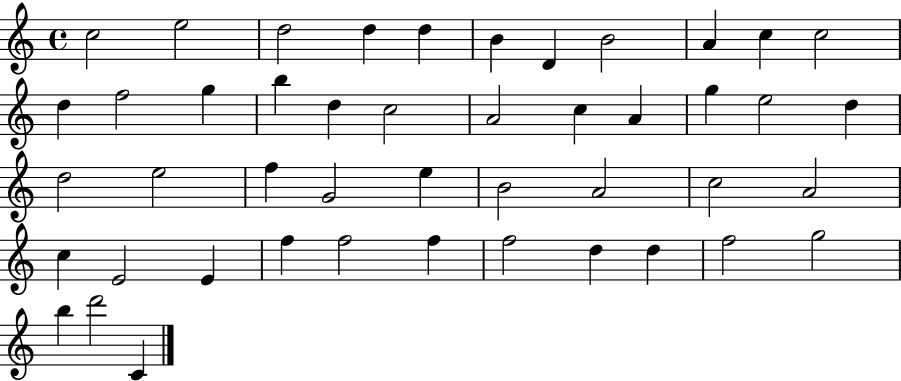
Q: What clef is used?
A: treble